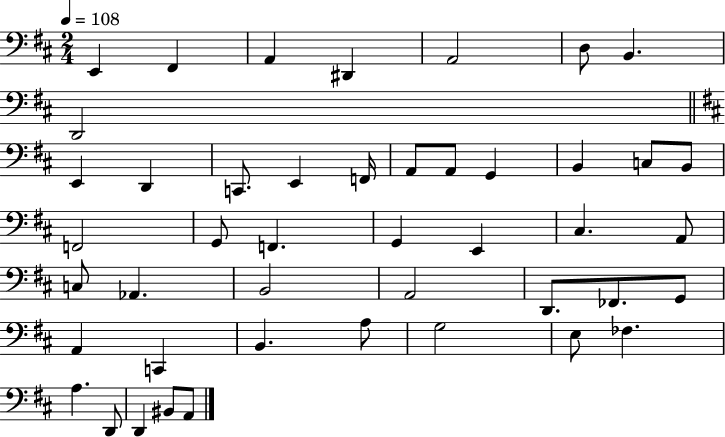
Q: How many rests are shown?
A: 0